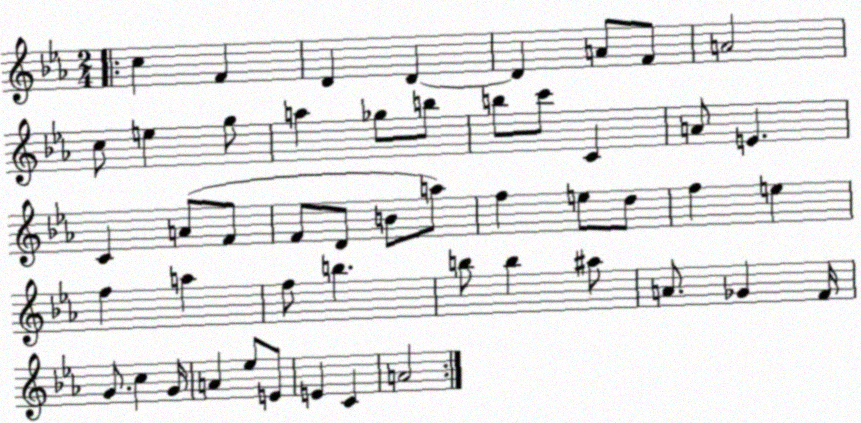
X:1
T:
M:2/4
L:1/8
K:Eb
|: c2 F2 | D2 D2- | D2 =A F | =A4 |
c =e2 g | =a2 _g =b | =b c' C2 | =A =E3 |
C2 (=A F | F D =B =a) | f2 =e d | f2 =e2 |
f2 =a2 | f =b3 | =b =b2 ^a | =A3/2 _G2 F/2 |
G3/2 c2 G/2 | =A2 e =E | =E2 C2 | =A4 :|